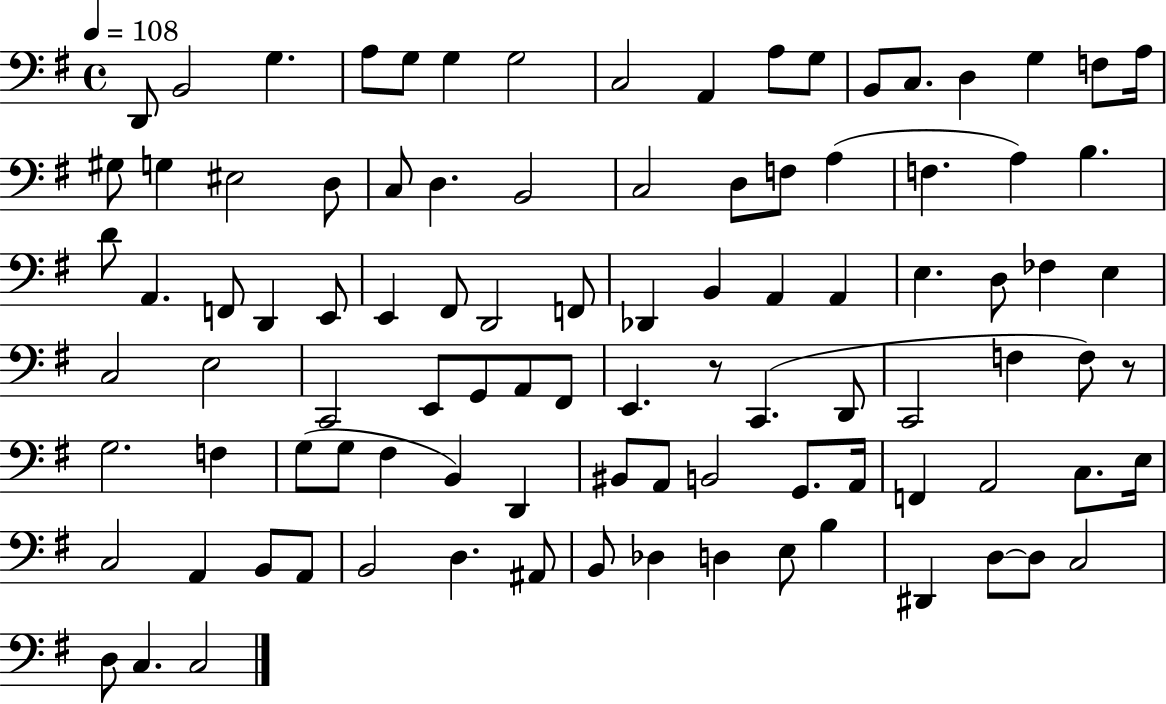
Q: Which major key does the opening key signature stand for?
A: G major